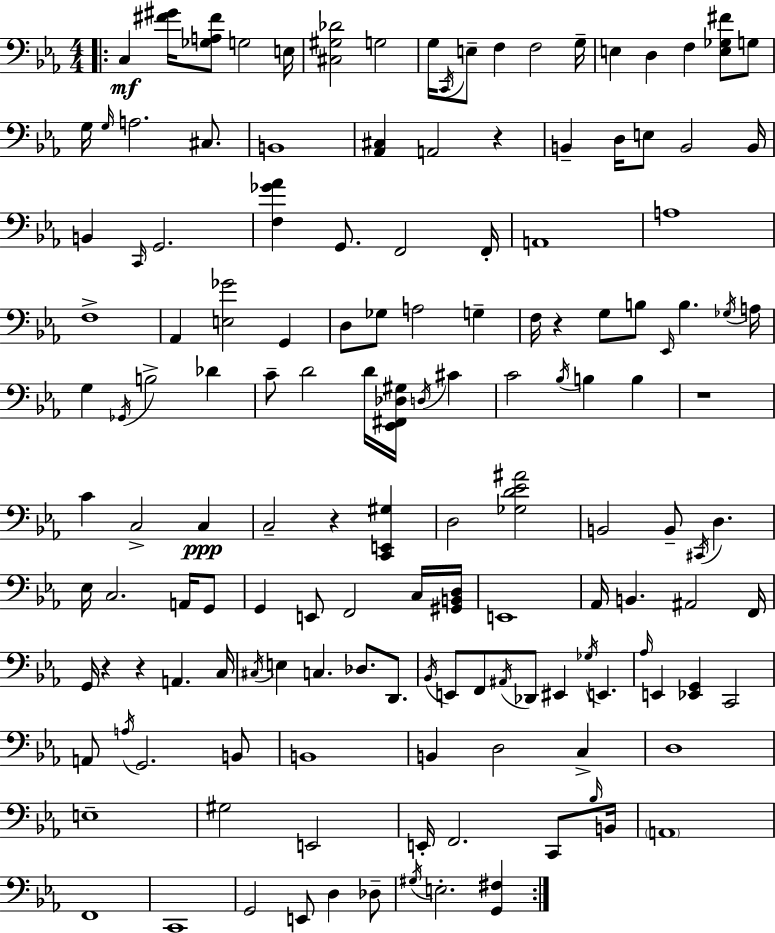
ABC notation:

X:1
T:
M:4/4
L:1/8
K:Eb clef=bass
|: !mf!C,2 [^F^G]/2 [_G,=A,^F] =G,4 =E,/2 | [^C,^G,_D]4 =G,4 | G,/2 {/C,,/2} !tenuto!=E, F,2 F,4 !tenuto!G,/2 | =E,2 D,2 F,2 [=E,_G,^F] =G, |
G,/2 {G,/2} =A,6 ^C,3/2 | =B,,8 | [A,,^C,]2 =A,,4 z2 | !tenuto!=B,,2 D,/2 =E, =B,,4 =B,,/2 |
=B,,2 {C,,/2} G,,6 | [F,_GA]2 =G,,3/2 F,,4 .F,,/2 | =A,,8 | =A,8 |
!accent!F,8 | A,,2 [=E,_G]4 =G,,2 | D, _G, =A,4 !tenuto!=G,2 | F,/2 z2 G, =B, {E,,/2} =B,3 {/_G,/2} =A,/2 |
G,2 {/_G,,/2} !accent!=B,4 _D2 | !tenuto!C D4 D/2 [E,,^F,,_D,^G,]/2 {/=D,/2} ^C2 | C4 {/B,/2} =B,2 =B,2 | z8 |
C2 !accent!C,4 !ppp!C,2 | !tenuto!C,4 z2 [C,,=E,,^G,]2 | D,4 [_G,DE^A]4 | =B,,4 !tenuto!=B,, {/^C,,/2} D,3 |
E,/2 C,6 =A,,/2 G,, | G,,2 =E,, F,,4 C,/2 [^G,,=B,,D,]/2 | =E,,8 | A,,/2 =B,,3 ^A,,4 F,,/2 |
G,,/2 z2 z2 =A,,3 C,/2 | {/^C,/2} =E,2 =C,3 _D,3/2 =D,,3/2 | {/B,,/2} =E,, F,, {/^A,,/2} _D,, ^E,,2 {/_G,/2} =E,,3 | {A,/2} =E,,2 [_E,,G,,]2 C,,4 |
=A,, {/=A,/2} G,,6 =B,, | =B,,8 | =B,,2 D,4 !accent!C,2 | D,8 |
!tenuto!=E,8 | ^G,4 =E,,4 | .=E,,/2 F,,6 C,, {B,/2} =B,,/2 | =A,,8 |
F,,8 | C,,8 | G,,4 =E,, D,2 !tenuto!_D, | {/^G,/2} .=E,6 [=G,,^F,]2 :|